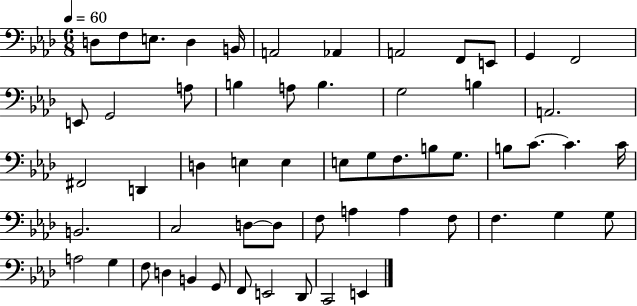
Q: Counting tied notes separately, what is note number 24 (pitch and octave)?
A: D3